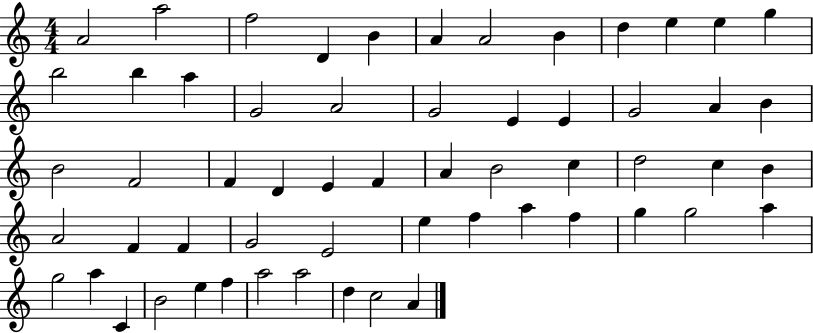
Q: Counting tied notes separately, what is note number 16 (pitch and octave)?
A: G4